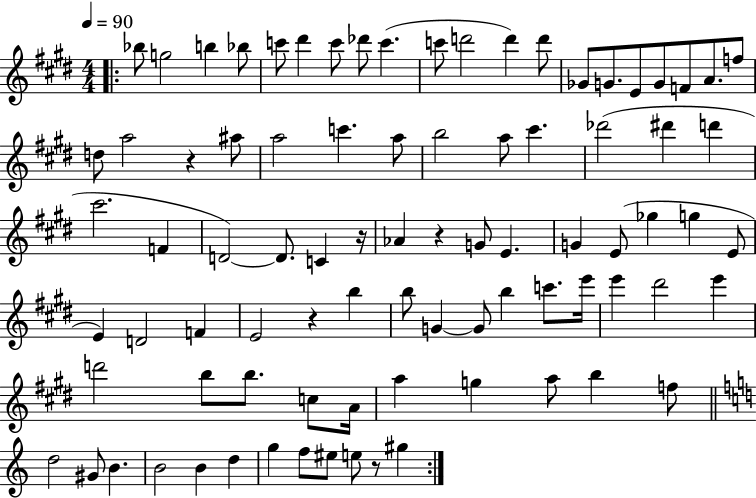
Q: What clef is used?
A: treble